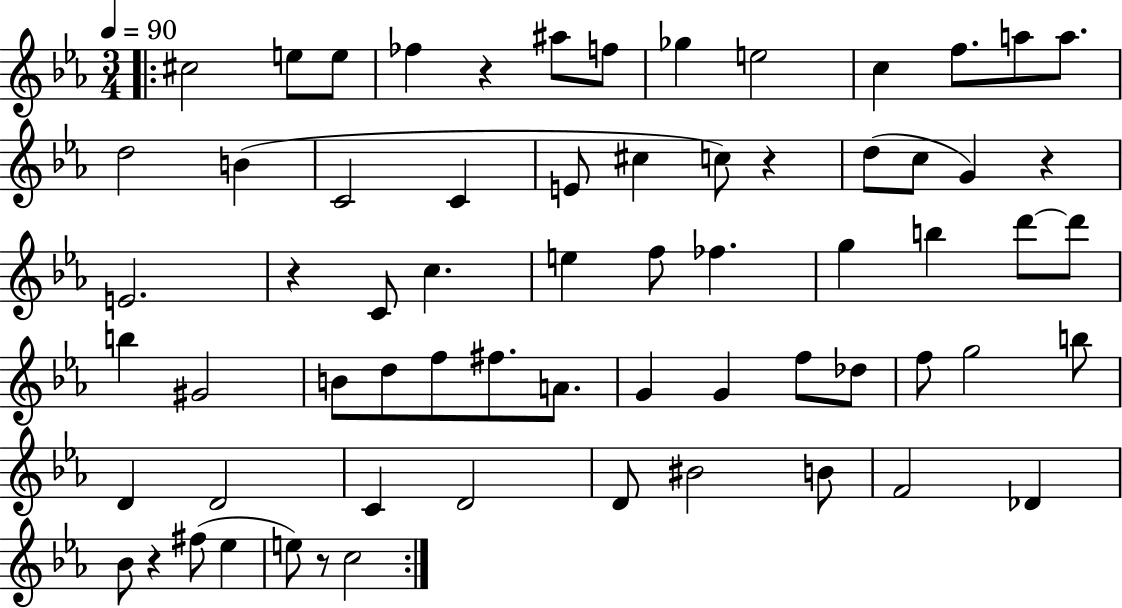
{
  \clef treble
  \numericTimeSignature
  \time 3/4
  \key ees \major
  \tempo 4 = 90
  \repeat volta 2 { \bar ".|:" cis''2 e''8 e''8 | fes''4 r4 ais''8 f''8 | ges''4 e''2 | c''4 f''8. a''8 a''8. | \break d''2 b'4( | c'2 c'4 | e'8 cis''4 c''8) r4 | d''8( c''8 g'4) r4 | \break e'2. | r4 c'8 c''4. | e''4 f''8 fes''4. | g''4 b''4 d'''8~ d'''8 | \break b''4 gis'2 | b'8 d''8 f''8 fis''8. a'8. | g'4 g'4 f''8 des''8 | f''8 g''2 b''8 | \break d'4 d'2 | c'4 d'2 | d'8 bis'2 b'8 | f'2 des'4 | \break bes'8 r4 fis''8( ees''4 | e''8) r8 c''2 | }
}